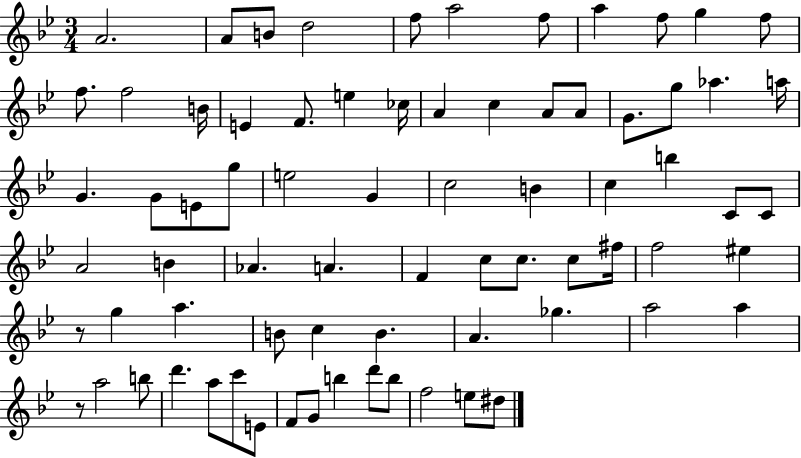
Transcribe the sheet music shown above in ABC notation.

X:1
T:
M:3/4
L:1/8
K:Bb
A6 | A =B d4 | f a4 f | a2 f g2 f |
f3/2 f4 =B/2 | =E2 F3/2 =e2 _c/2 | A2 c2 A A | G3/2 g _a3 =a/2 |
G3 G =E g | =e4 G2 | c4 =B2 | c2 =b2 C C |
A4 =B2 | _A3 =A3 | F2 c c3/2 c ^f/2 | f4 ^e2 |
z g2 a3 | =B c2 =B3 | A3 _g3 | a4 a2 |
z a4 =b | d'3 a c' =E | F G =b2 d' =b | f4 =e ^d |]